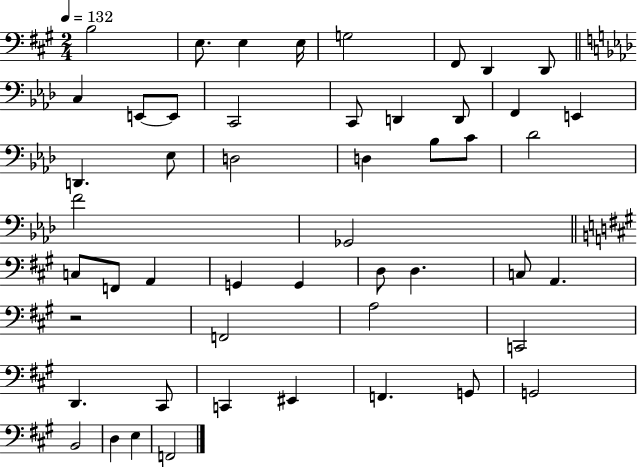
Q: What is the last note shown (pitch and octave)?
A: F2